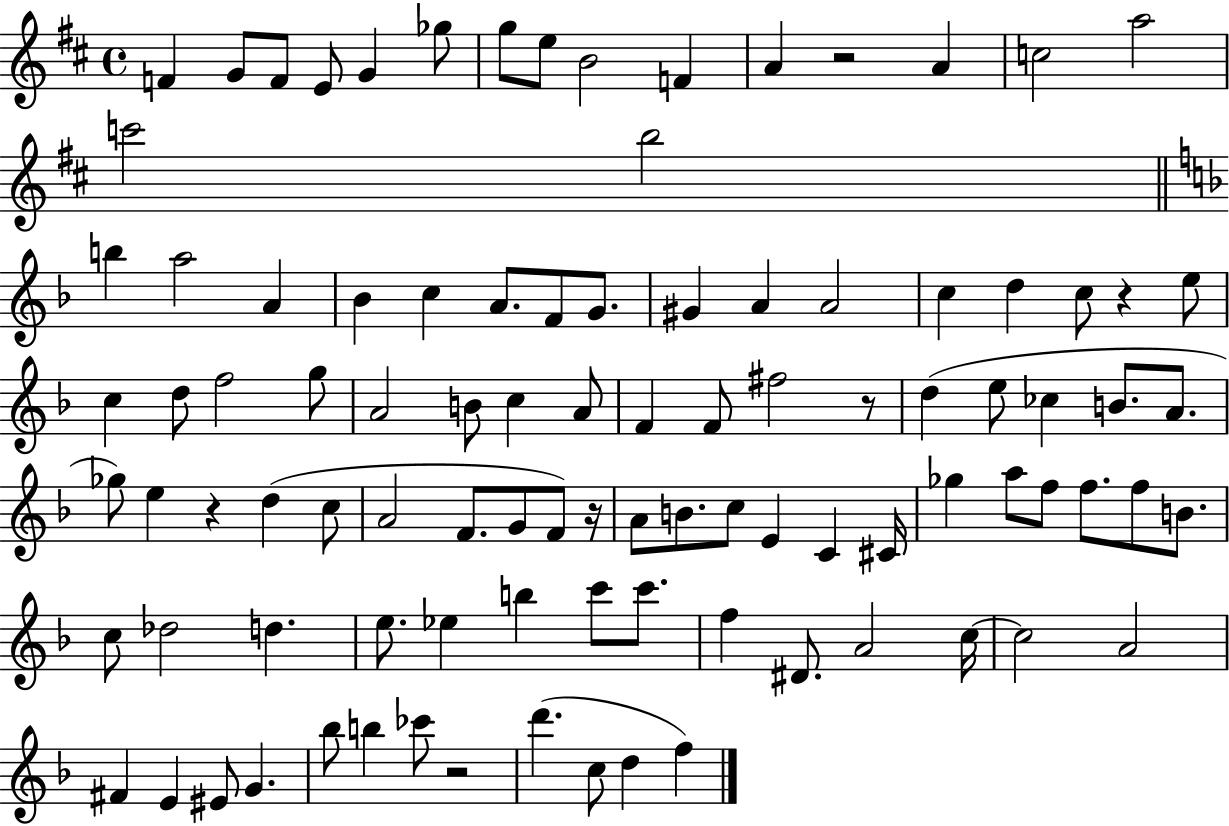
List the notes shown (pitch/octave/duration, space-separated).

F4/q G4/e F4/e E4/e G4/q Gb5/e G5/e E5/e B4/h F4/q A4/q R/h A4/q C5/h A5/h C6/h B5/h B5/q A5/h A4/q Bb4/q C5/q A4/e. F4/e G4/e. G#4/q A4/q A4/h C5/q D5/q C5/e R/q E5/e C5/q D5/e F5/h G5/e A4/h B4/e C5/q A4/e F4/q F4/e F#5/h R/e D5/q E5/e Cb5/q B4/e. A4/e. Gb5/e E5/q R/q D5/q C5/e A4/h F4/e. G4/e F4/e R/s A4/e B4/e. C5/e E4/q C4/q C#4/s Gb5/q A5/e F5/e F5/e. F5/e B4/e. C5/e Db5/h D5/q. E5/e. Eb5/q B5/q C6/e C6/e. F5/q D#4/e. A4/h C5/s C5/h A4/h F#4/q E4/q E#4/e G4/q. Bb5/e B5/q Cb6/e R/h D6/q. C5/e D5/q F5/q